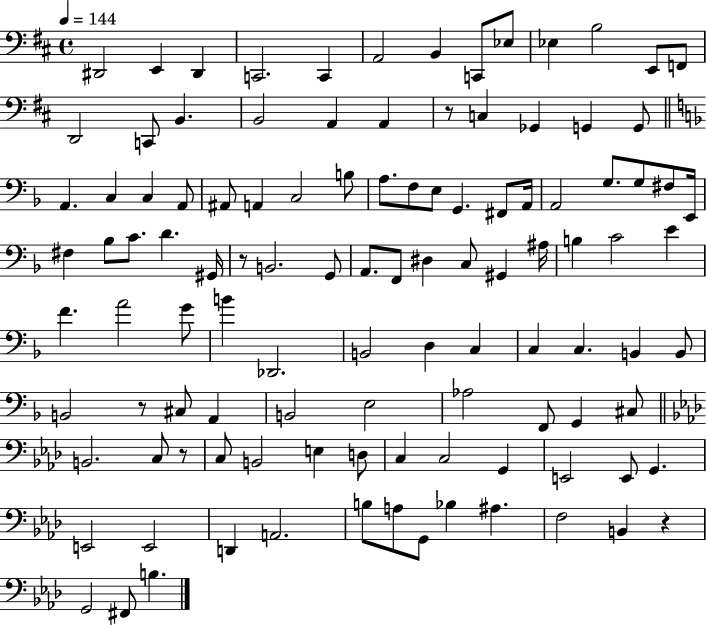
D#2/h E2/q D#2/q C2/h. C2/q A2/h B2/q C2/e Eb3/e Eb3/q B3/h E2/e F2/e D2/h C2/e B2/q. B2/h A2/q A2/q R/e C3/q Gb2/q G2/q G2/e A2/q. C3/q C3/q A2/e A#2/e A2/q C3/h B3/e A3/e. F3/e E3/e G2/q. F#2/e A2/s A2/h G3/e. G3/e F#3/e E2/s F#3/q Bb3/e C4/e. D4/q. G#2/s R/e B2/h. G2/e A2/e. F2/e D#3/q C3/e G#2/q A#3/s B3/q C4/h E4/q F4/q. A4/h G4/e B4/q Db2/h. B2/h D3/q C3/q C3/q C3/q. B2/q B2/e B2/h R/e C#3/e A2/q B2/h E3/h Ab3/h F2/e G2/q C#3/e B2/h. C3/e R/e C3/e B2/h E3/q D3/e C3/q C3/h G2/q E2/h E2/e G2/q. E2/h E2/h D2/q A2/h. B3/e A3/e G2/e Bb3/q A#3/q. F3/h B2/q R/q G2/h F#2/e B3/q.